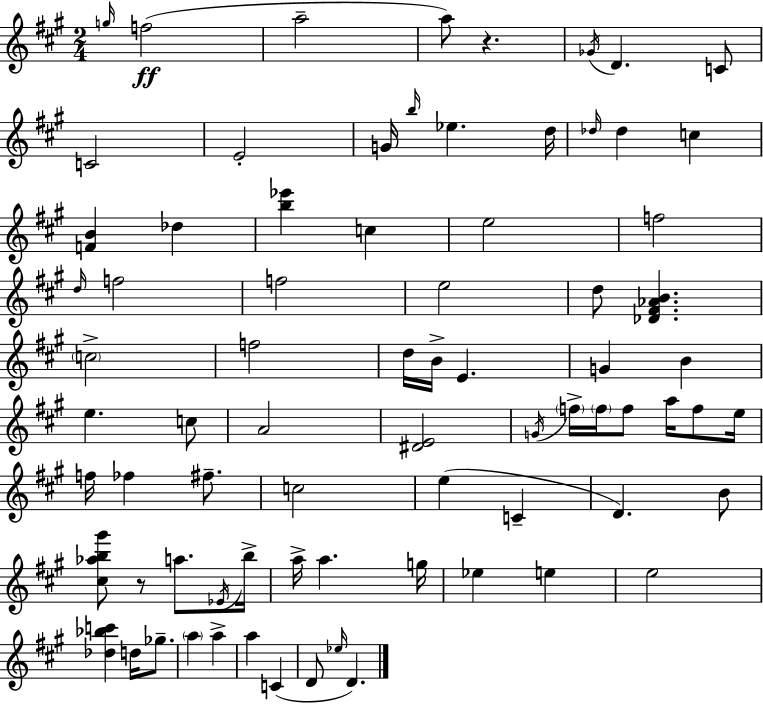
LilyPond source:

{
  \clef treble
  \numericTimeSignature
  \time 2/4
  \key a \major
  \grace { g''16 }(\ff f''2 | a''2-- | a''8) r4. | \acciaccatura { ges'16 } d'4. c'8 | \break c'2 | e'2-. | g'16 \grace { b''16 } ees''4. d''16 | \grace { des''16 } des''4 c''4 | \break <f' b'>4 des''4 | <b'' ees'''>4 c''4 | e''2 | f''2 | \break \grace { d''16 } f''2 | f''2 | e''2 | d''8 <des' fis' aes' b'>4. | \break \parenthesize c''2-> | f''2 | d''16 b'16-> e'4. | g'4 b'4 | \break e''4. c''8 | a'2 | <dis' e'>2 | \acciaccatura { g'16 } \parenthesize f''16-> \parenthesize f''16 f''8 a''16 f''8 e''16 | \break f''16 fes''4 fis''8.-- | c''2 | e''4( c'4-- | d'4.) b'8 | \break <cis'' aes'' b'' gis'''>8 r8 a''8. \acciaccatura { ees'16 } b''16-> | a''16-> a''4. g''16 | ees''4 e''4 | e''2 | \break <des'' bes'' c'''>4 d''16 ges''8.-- | \parenthesize a''4 a''4-> | a''4 c'4( | d'8 \grace { ees''16 }) d'4. | \break \bar "|."
}